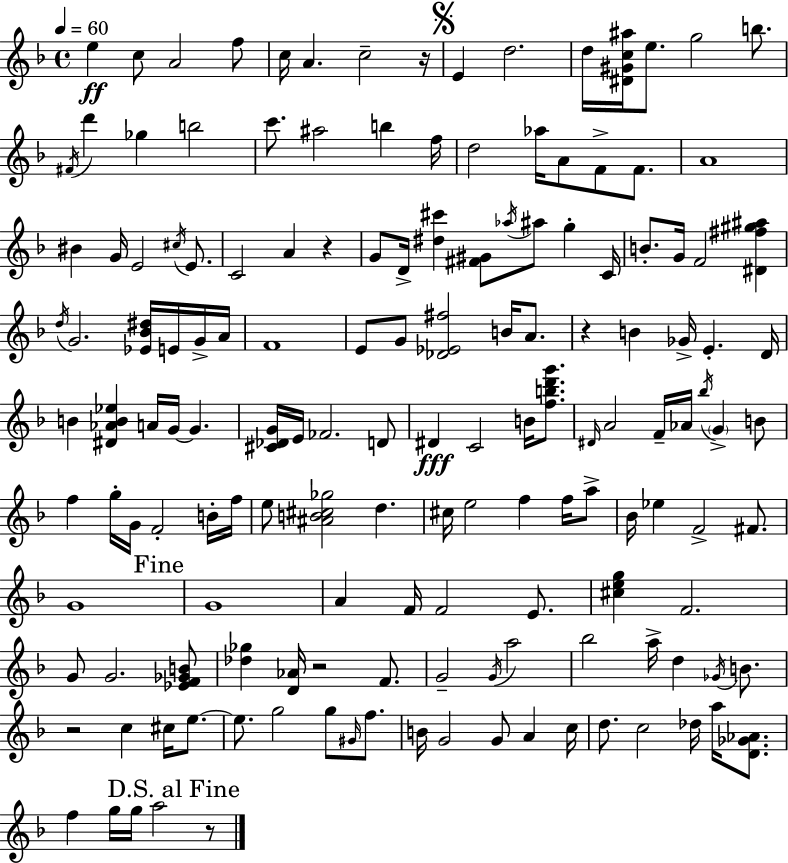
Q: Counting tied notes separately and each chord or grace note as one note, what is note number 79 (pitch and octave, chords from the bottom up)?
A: F4